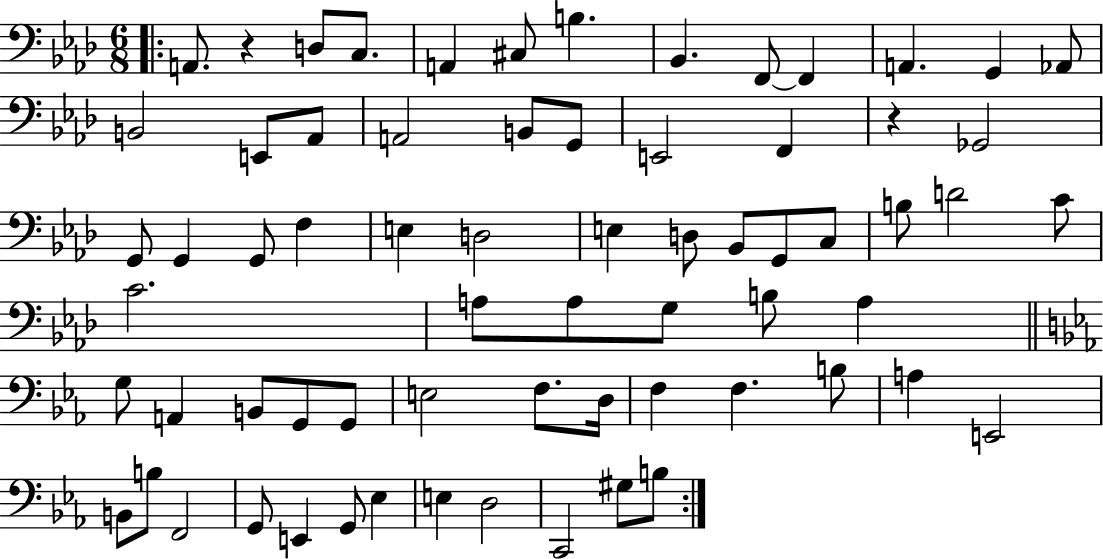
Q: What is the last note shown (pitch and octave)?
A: B3